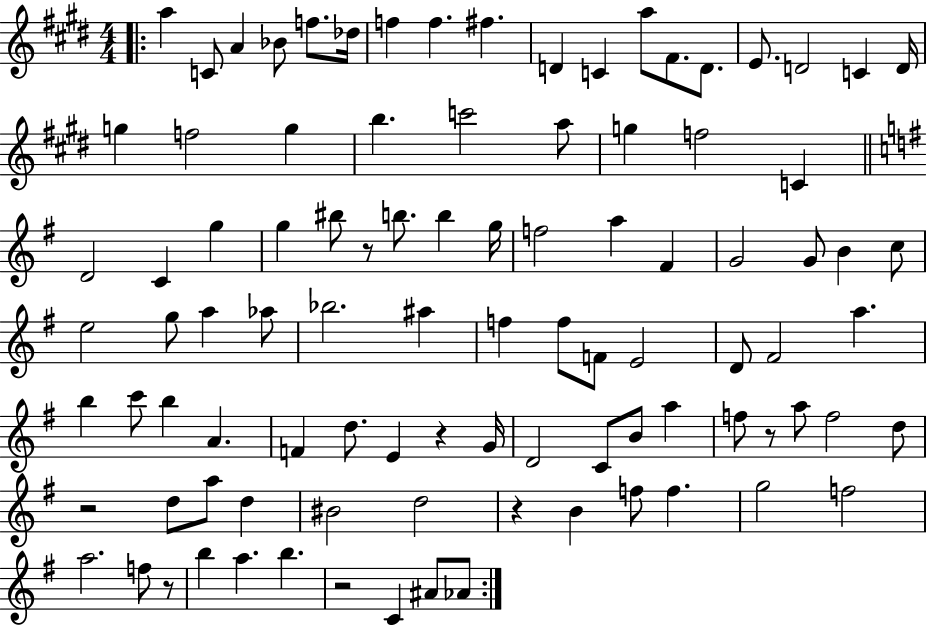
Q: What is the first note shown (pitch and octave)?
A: A5